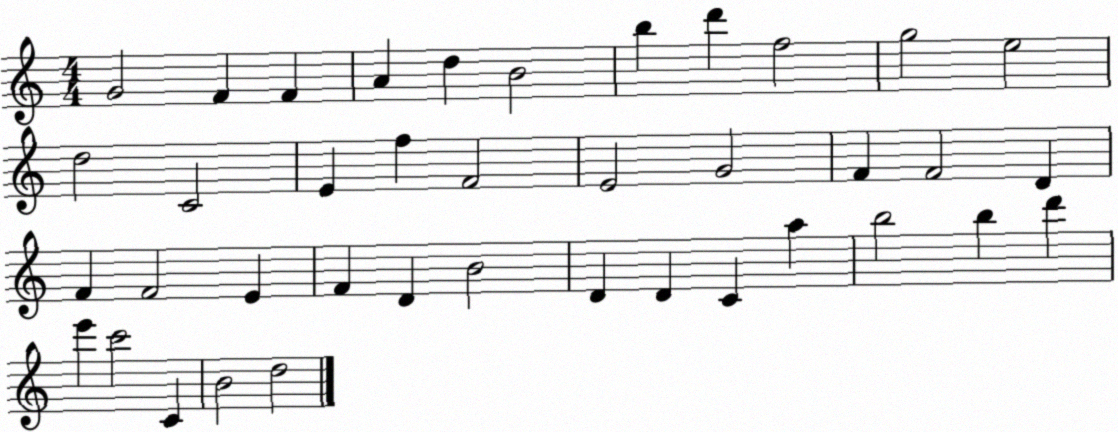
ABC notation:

X:1
T:
M:4/4
L:1/8
K:C
G4 F2 F2 | A2 d2 B4 | b2 d'2 f4 | g4 e4 |
d4 C4 | E2 f2 F4 | E4 G4 | F2 F4 D2 |
F2 F4 E2 | F2 D2 B4 | D2 D2 C2 a2 | b4 b2 d'2 |
e'2 c'4 C2 | B4 d4 |]